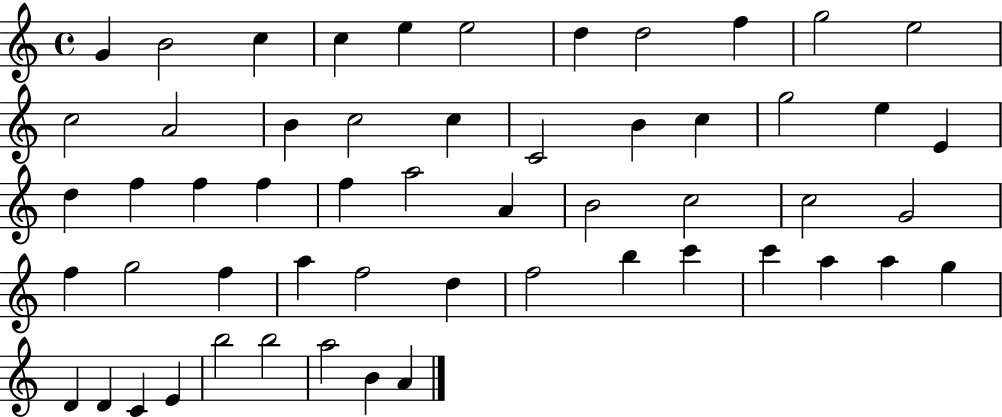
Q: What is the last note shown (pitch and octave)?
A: A4